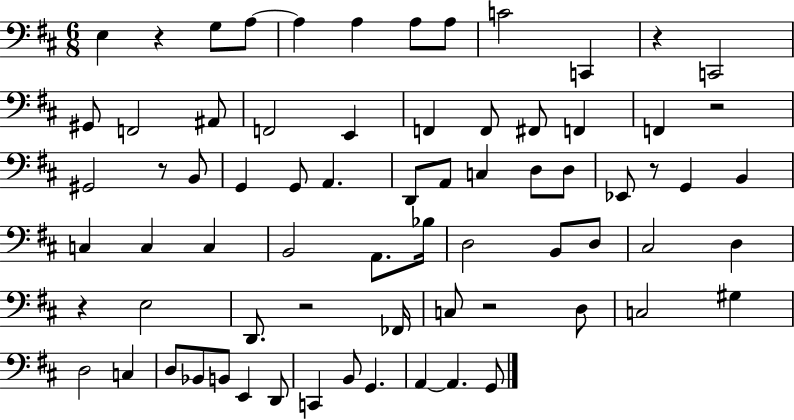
{
  \clef bass
  \numericTimeSignature
  \time 6/8
  \key d \major
  e4 r4 g8 a8~ | a4 a4 a8 a8 | c'2 c,4 | r4 c,2 | \break gis,8 f,2 ais,8 | f,2 e,4 | f,4 f,8 fis,8 f,4 | f,4 r2 | \break gis,2 r8 b,8 | g,4 g,8 a,4. | d,8 a,8 c4 d8 d8 | ees,8 r8 g,4 b,4 | \break c4 c4 c4 | b,2 a,8. bes16 | d2 b,8 d8 | cis2 d4 | \break r4 e2 | d,8. r2 fes,16 | c8 r2 d8 | c2 gis4 | \break d2 c4 | d8 bes,8 b,8 e,4 d,8 | c,4 b,8 g,4. | a,4~ a,4. g,8 | \break \bar "|."
}